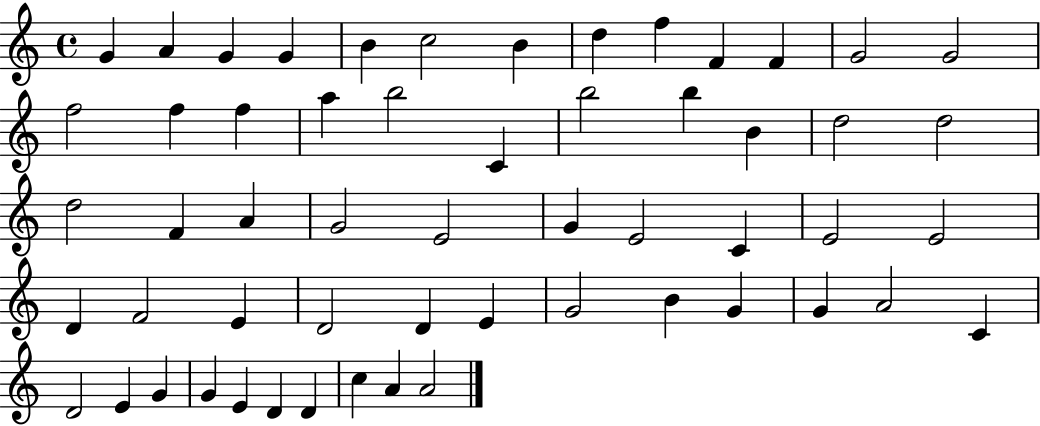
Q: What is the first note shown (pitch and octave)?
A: G4